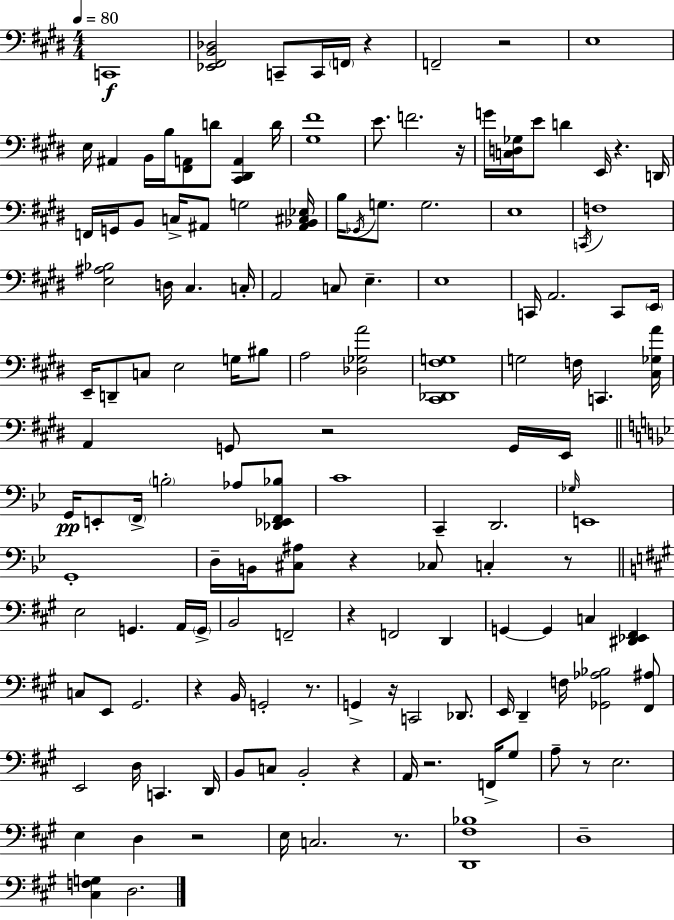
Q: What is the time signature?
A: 4/4